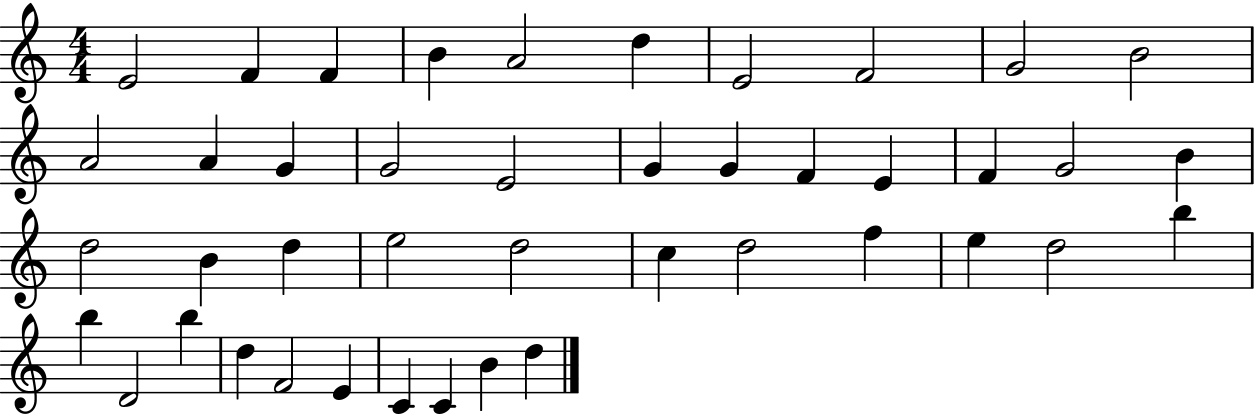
{
  \clef treble
  \numericTimeSignature
  \time 4/4
  \key c \major
  e'2 f'4 f'4 | b'4 a'2 d''4 | e'2 f'2 | g'2 b'2 | \break a'2 a'4 g'4 | g'2 e'2 | g'4 g'4 f'4 e'4 | f'4 g'2 b'4 | \break d''2 b'4 d''4 | e''2 d''2 | c''4 d''2 f''4 | e''4 d''2 b''4 | \break b''4 d'2 b''4 | d''4 f'2 e'4 | c'4 c'4 b'4 d''4 | \bar "|."
}